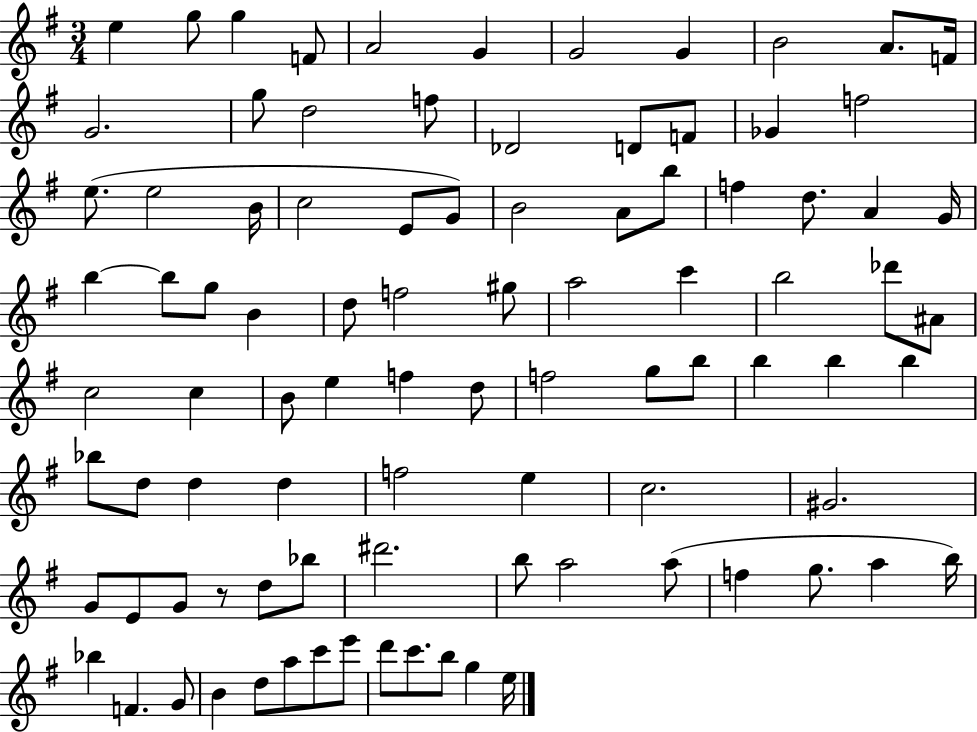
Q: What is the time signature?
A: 3/4